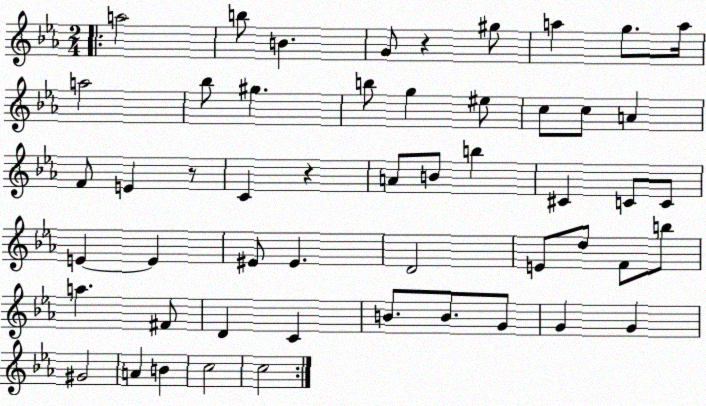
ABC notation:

X:1
T:
M:2/4
L:1/8
K:Eb
|: =a4 | =b =B3 | G z2 ^g | =a2 g3/2 =a/2 |
=a4 | b ^g3 | =b g2 ^e | c c =A2 |
F =E2 z | C2 z2 | =A =B =b2 | ^C2 =C =C |
=E2- =E2 | ^E ^E3 | D4 | =E d F =b |
=a3 ^F | D2 C2 | =B3/2 =B3/2 G | G2 G2 |
^G4 | =A2 =B2 | c4 | c4 :|